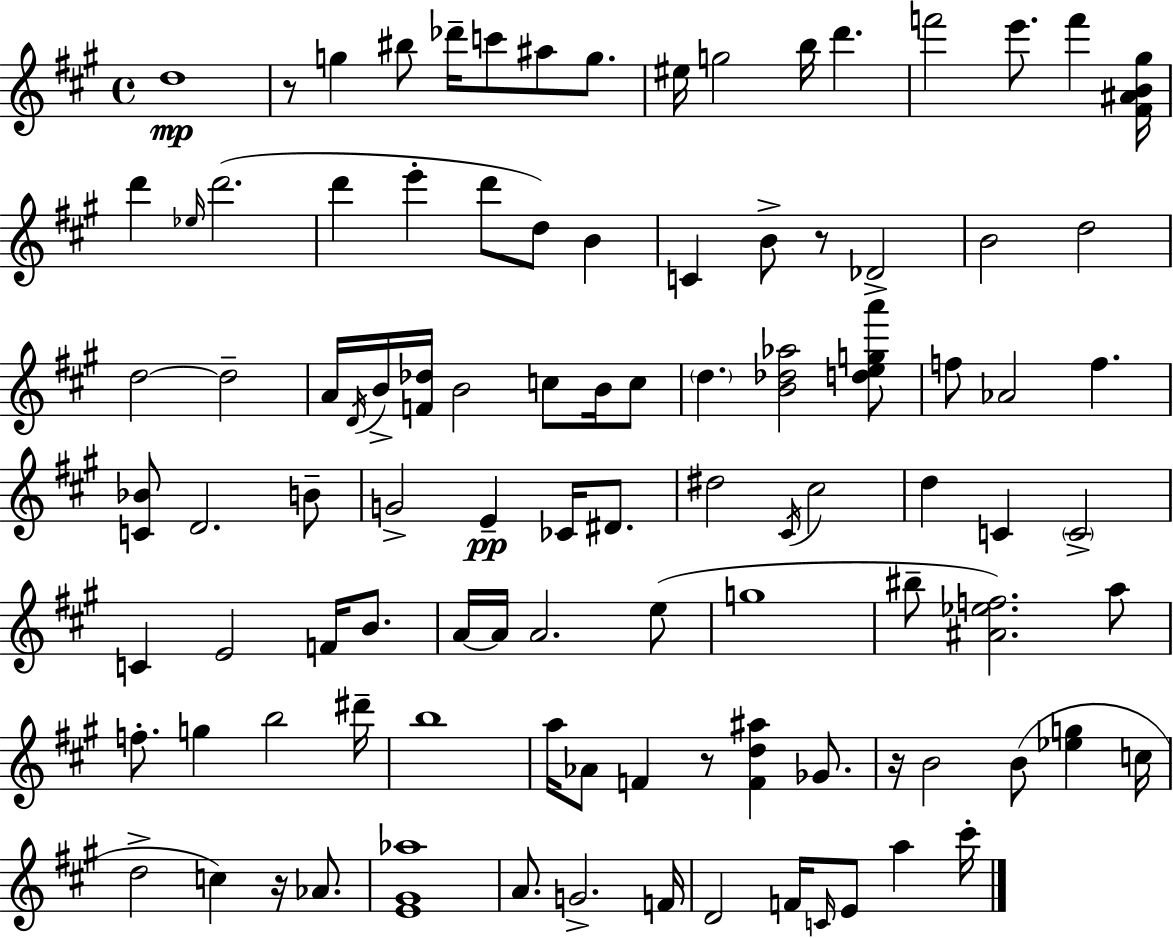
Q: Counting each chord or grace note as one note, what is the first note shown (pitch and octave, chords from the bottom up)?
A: D5